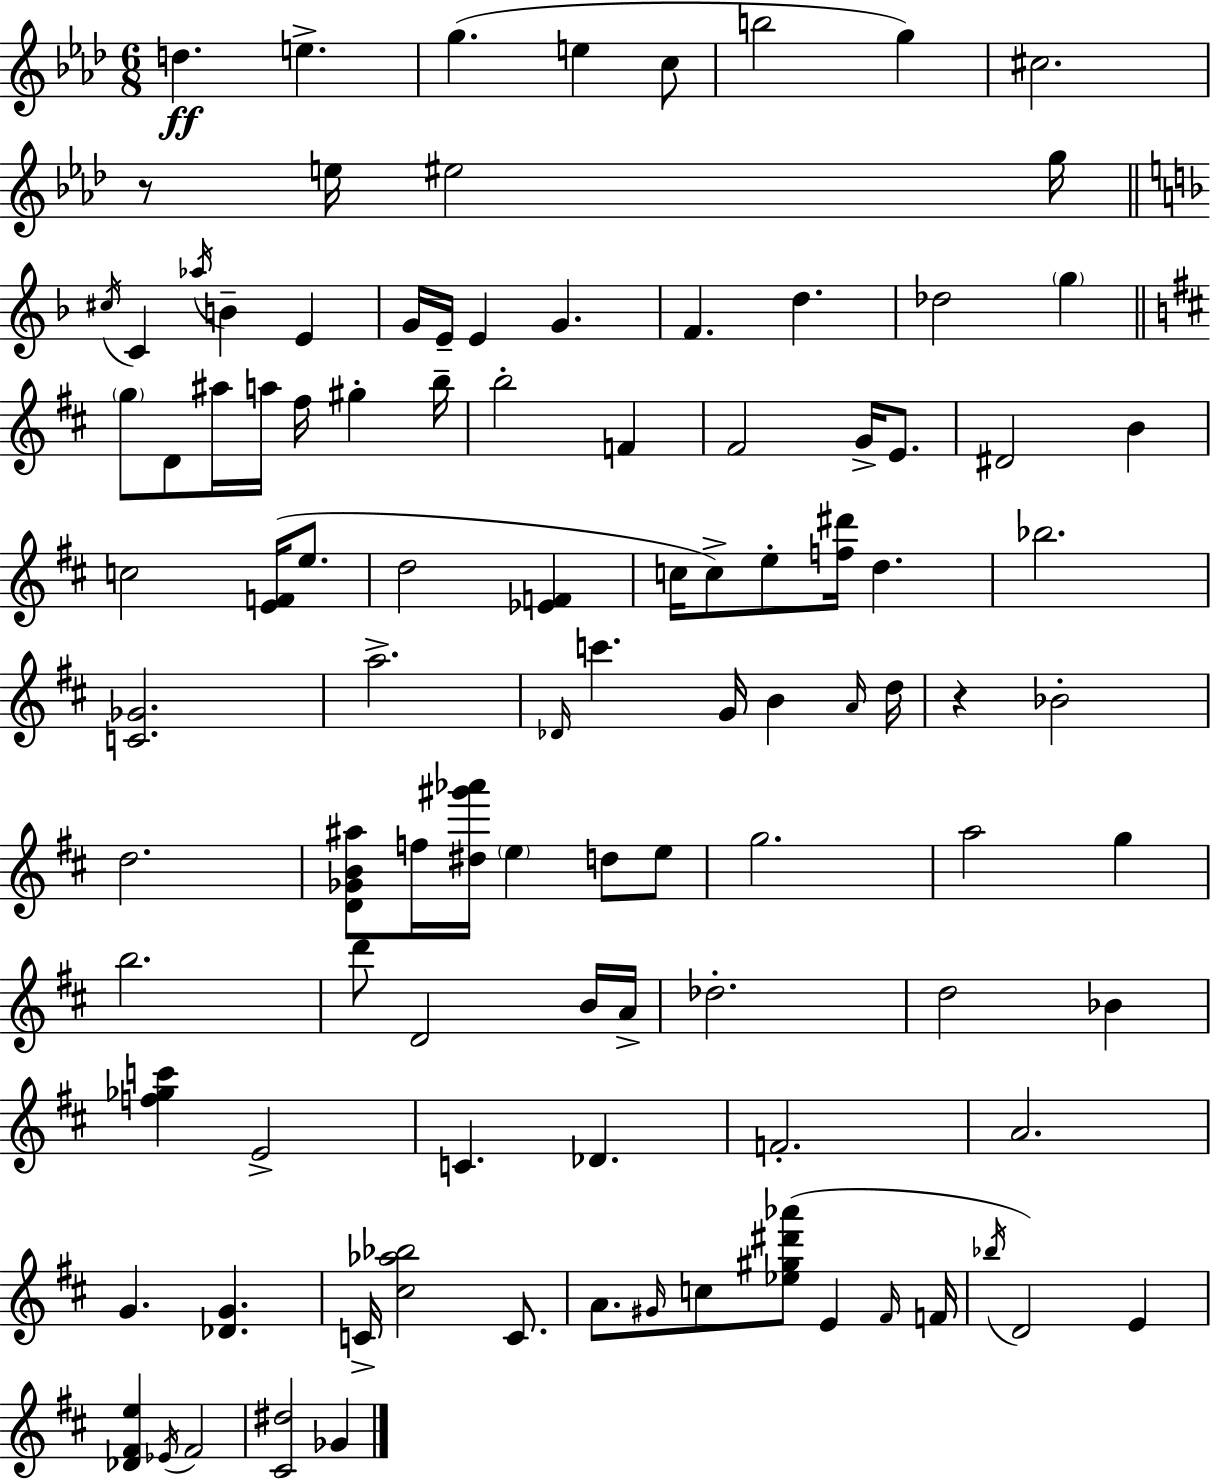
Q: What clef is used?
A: treble